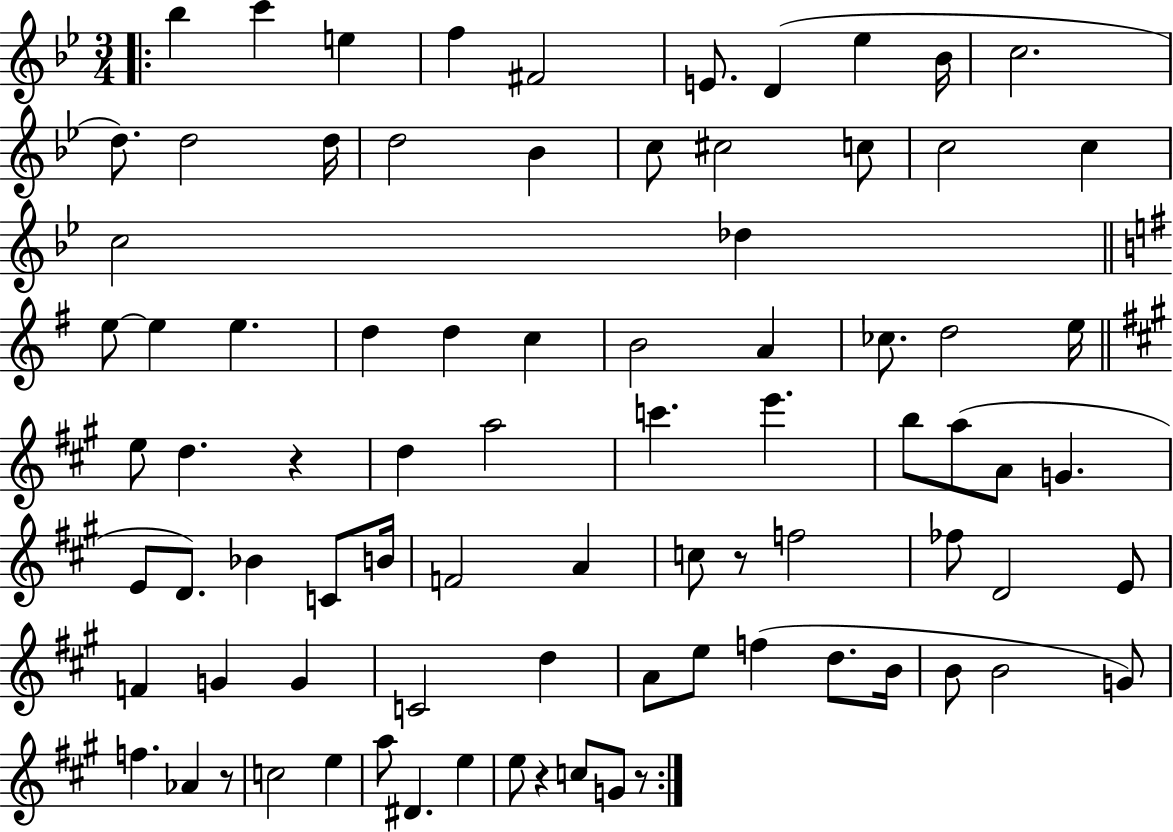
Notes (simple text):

Bb5/q C6/q E5/q F5/q F#4/h E4/e. D4/q Eb5/q Bb4/s C5/h. D5/e. D5/h D5/s D5/h Bb4/q C5/e C#5/h C5/e C5/h C5/q C5/h Db5/q E5/e E5/q E5/q. D5/q D5/q C5/q B4/h A4/q Cb5/e. D5/h E5/s E5/e D5/q. R/q D5/q A5/h C6/q. E6/q. B5/e A5/e A4/e G4/q. E4/e D4/e. Bb4/q C4/e B4/s F4/h A4/q C5/e R/e F5/h Fb5/e D4/h E4/e F4/q G4/q G4/q C4/h D5/q A4/e E5/e F5/q D5/e. B4/s B4/e B4/h G4/e F5/q. Ab4/q R/e C5/h E5/q A5/e D#4/q. E5/q E5/e R/q C5/e G4/e R/e